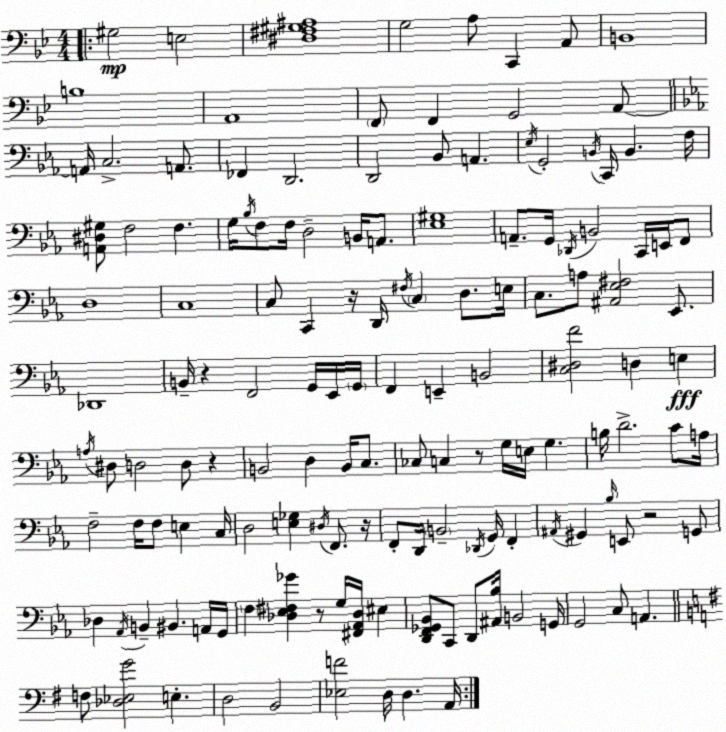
X:1
T:
M:4/4
L:1/8
K:Bb clef=bass
|: !mp!^G,4 =E,4 | [^D,^F,^G,^A,]8 | G,4 A, C,,2 A,, | =B,,8 |
=B,8 | A,,8 | F,, F,,2 G,,4 A,,- ||
K:Cm clef=bass
=A,,/2 !accent!C,6 =A,,3/2 | _F,,2 D,,6 | D,,4 B,, =A,,3 | {/E,/2} .G,,4 {/=B,,/2} C,,/2 =B,,3 F,/2 |
[=A,,^D,^G,] F,4 F,3 | G,/2 {/B,/2} F, F,/2 !tenuto!D,4 =B,,/2 =A,,3/2 | [E,^G,]8 | !tenuto!=A,,3/2 G,,/2 {/_D,,/2} =B,,4 C,,/2 =E,,/2 F,, |
D,8 | C,8 | C, C,,2 z/2 D,,/2 {/^F,/2} C,2 D,3/2 =E,/2 | C,3/2 =A, [^A,,E,^F,]4 E,,3/2 |
_D,,8 | !tenuto!=B,,/2 z2 F,,4 G,,/2 E,,/2 G,,/2 | F,,2 !tenuto!=E,,2 =B,,4 | [C,^D,F]4 =D,2 !fff!=E,2 |
{/=A,/2} ^D, =D,4 =D, z2 | =B,,4 D,2 =B,,/2 C,3/2 | _C, =C,2 z G,/2 =E,/2 G,3 | =B,/2 !accent!D6 C =A,/2 |
!tenuto!F,4 F,/2 F, =E,2 C,/2 | D,4 [=E,_G,]2 {/^D,/2} F,,3/2 z/2 | .F,, D,,/2 !tenuto!=B,,4 {/_D,,/2} G,,/2 .F,,2 | {/^A,,/2} ^G,,2 {B,/2} =E,, z4 =G,, |
_D,2 {/A,,/2} !tenuto!=B,,2 ^B,,3 =A,,/2 G,,/2 | F,2 [_D,E,^F,_G]2 z =G,/2 [^F,,A,,_D,]/2 ^E,2 | [D,,F,,_G,,B,,] C,, D,, [^A,,B,]/2 =B,,4 =G,,/2 | G,,4 C, =A,,3 ||
K:Em clef=bass
=F, [_D,_E,G]4 .=E,3 | D,4 B,,4 | [_E,=F]4 D,/2 D,3 A,,/2 :|